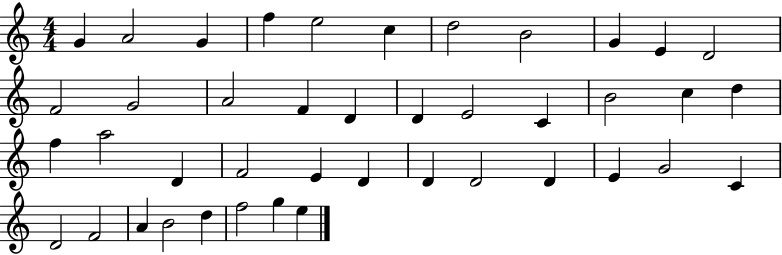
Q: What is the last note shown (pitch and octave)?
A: E5